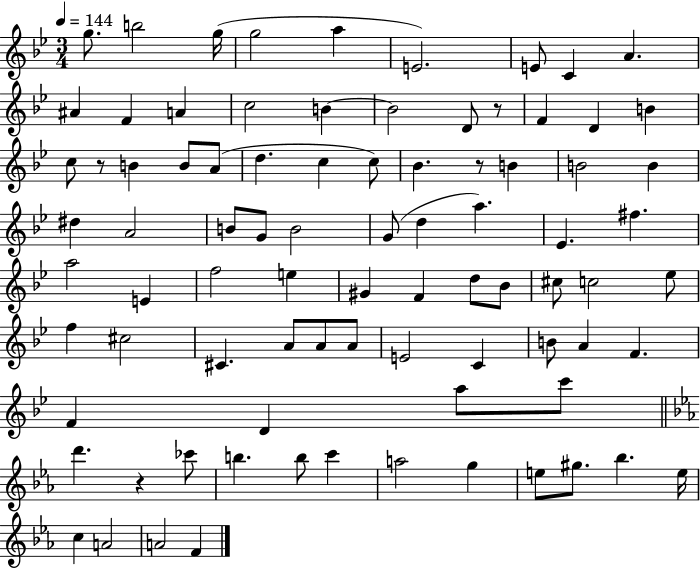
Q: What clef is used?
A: treble